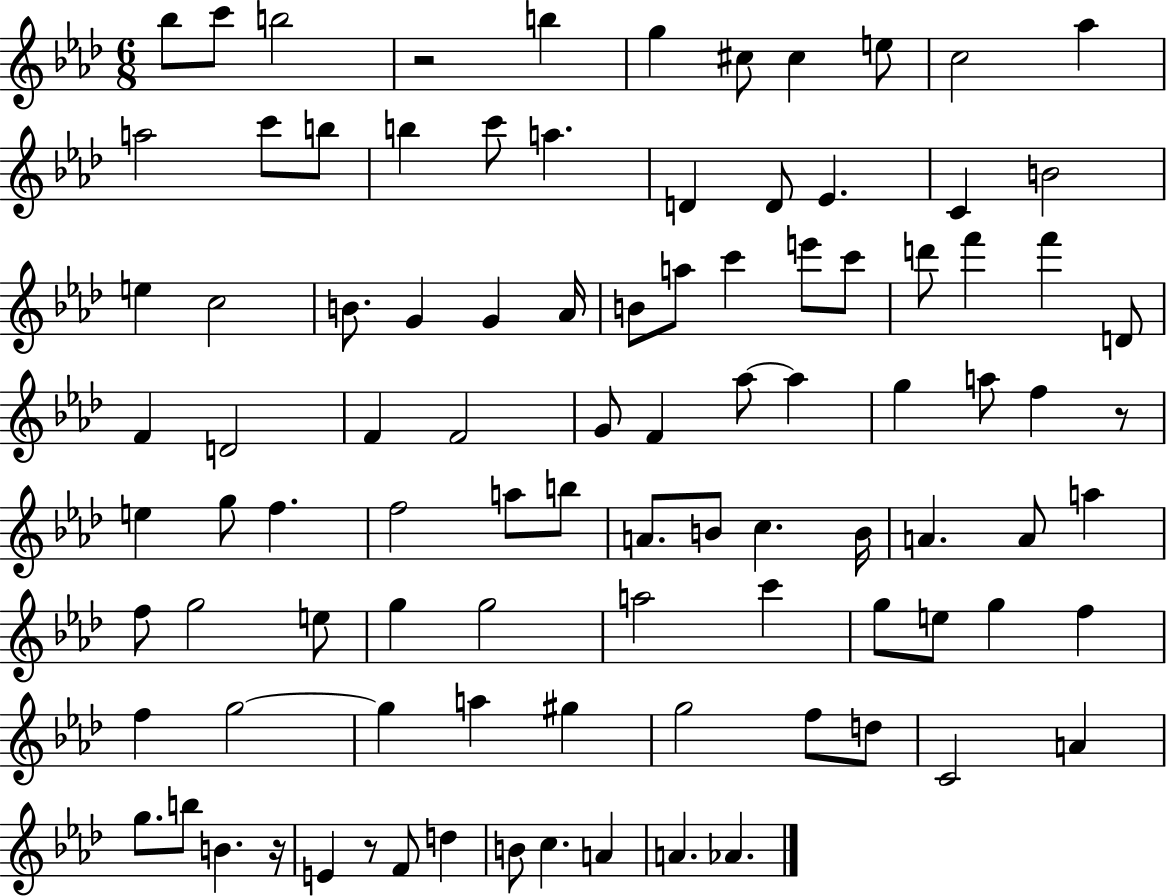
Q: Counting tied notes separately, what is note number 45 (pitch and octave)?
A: G5